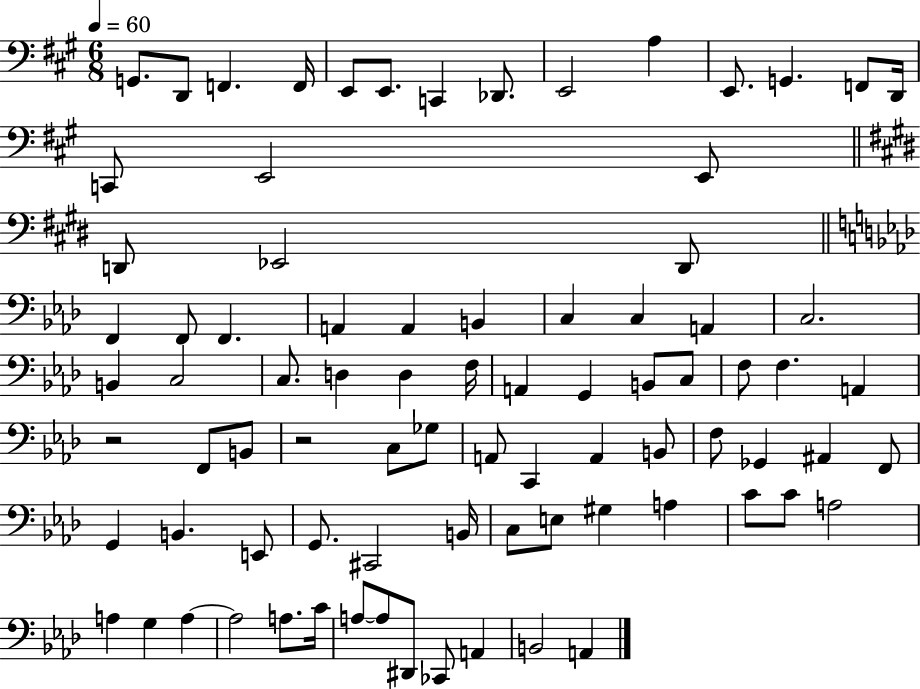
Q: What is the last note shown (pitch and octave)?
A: A2